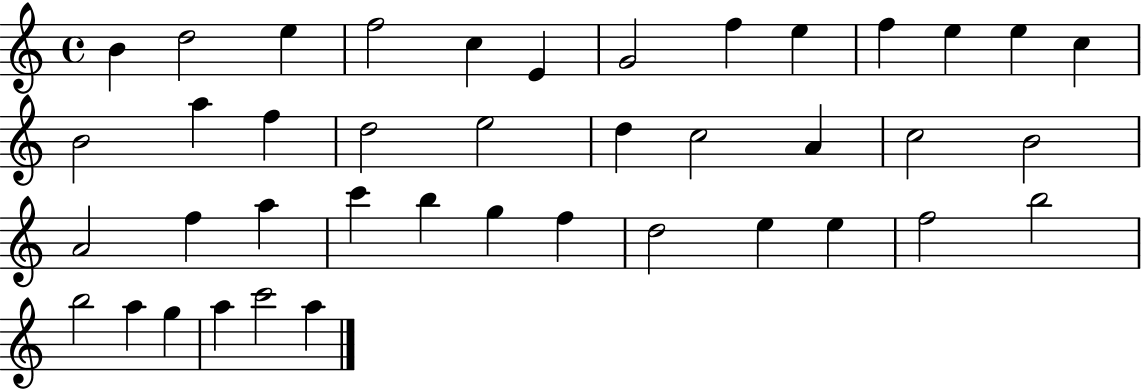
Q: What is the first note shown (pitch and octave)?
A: B4